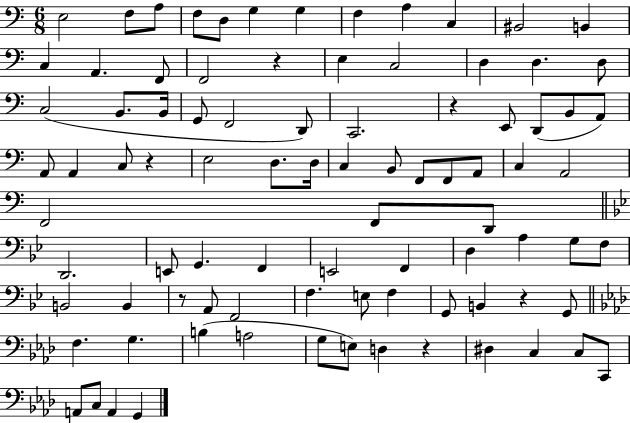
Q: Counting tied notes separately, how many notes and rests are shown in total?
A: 89